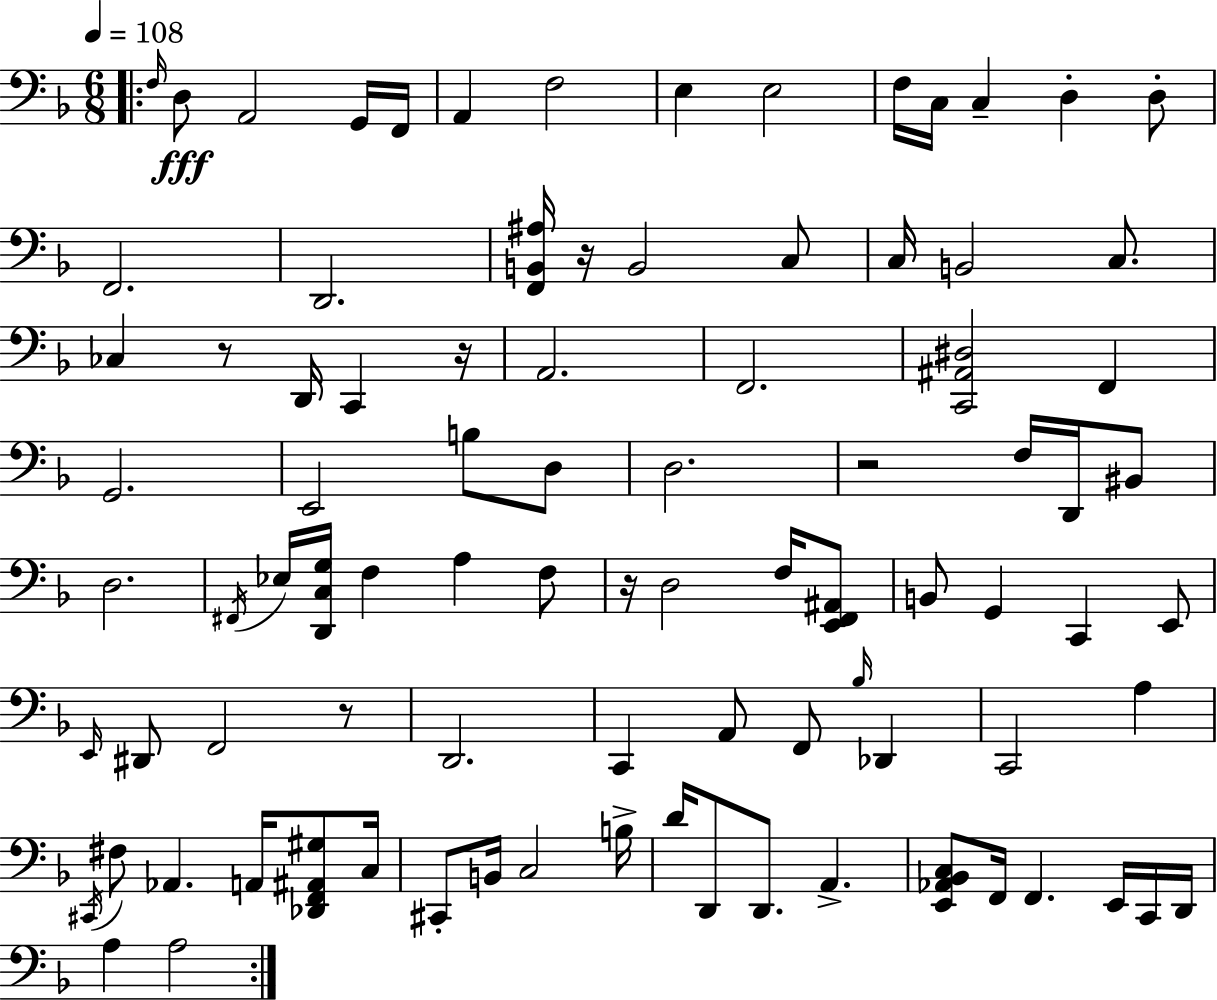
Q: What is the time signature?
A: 6/8